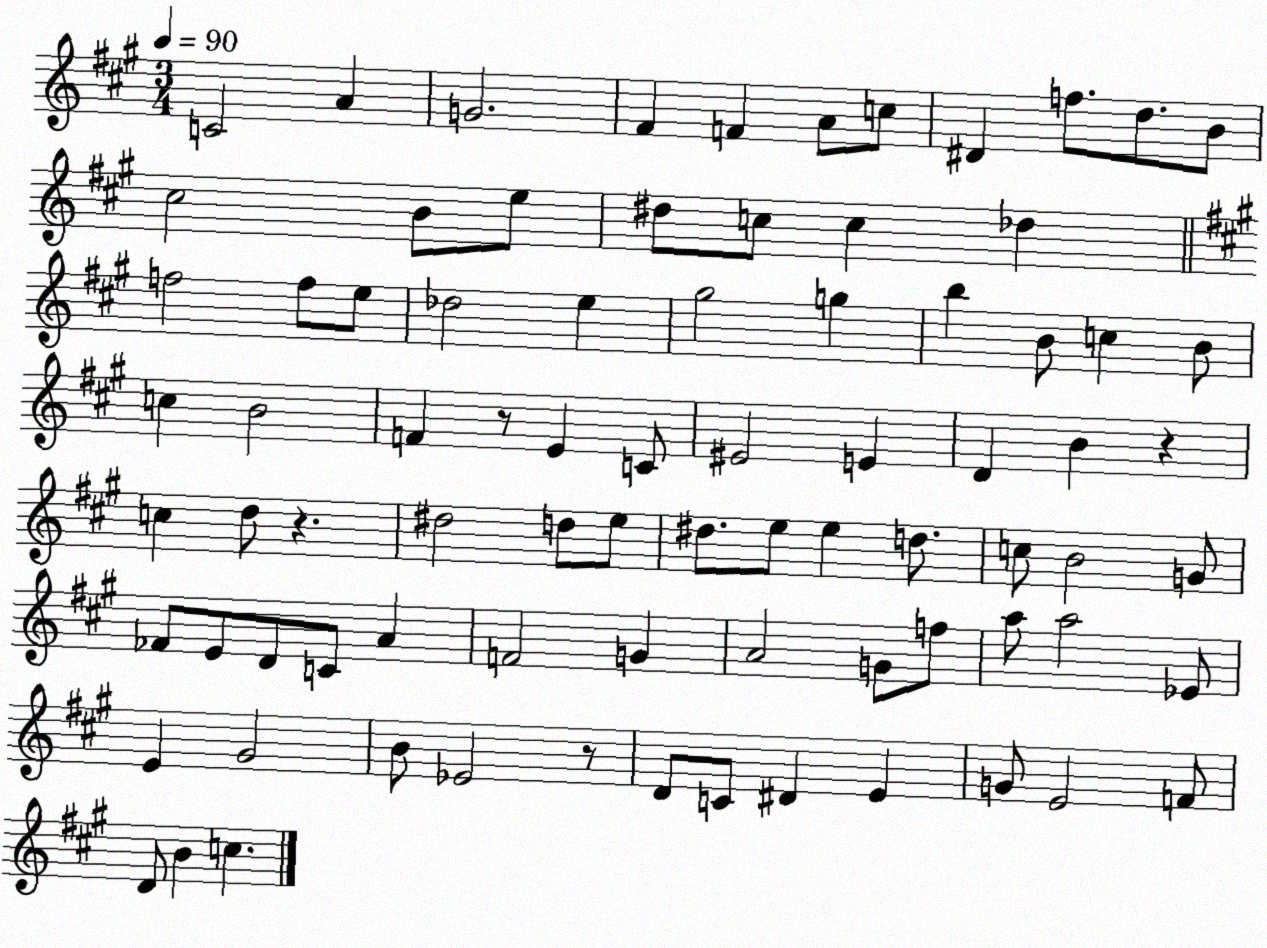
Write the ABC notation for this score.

X:1
T:
M:3/4
L:1/8
Q:1/4=90
K:A
=C4 A2 | =G6 | F2 =F2 A =c | ^D2 =f3/2 =d3/2 B |
c4 B e | ^d =c =c2 _d2 ||
K:A
=f4 =f e | _d4 e2 | g4 =g2 | b2 B =c2 B |
=c2 B4 | =F2 z E2 =C | ^E4 =E2 | D2 B2 z2 |
=c2 d z3 | ^d4 =d e | ^d3/2 e e2 =d3/2 | =c B4 =G |
_F E D =C A2 | =F4 =G2 | A4 =G =f | a a4 _E |
E2 G4 | B _E4 z | D =C ^D2 E2 | =G E4 =F |
D B2 =c3 |]